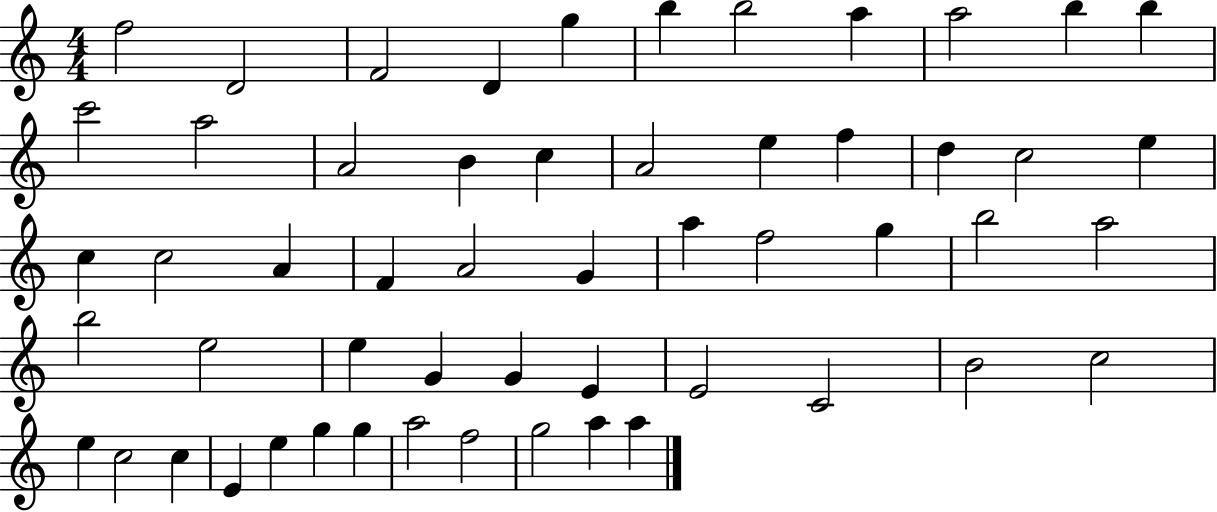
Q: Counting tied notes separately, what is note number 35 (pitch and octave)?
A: E5